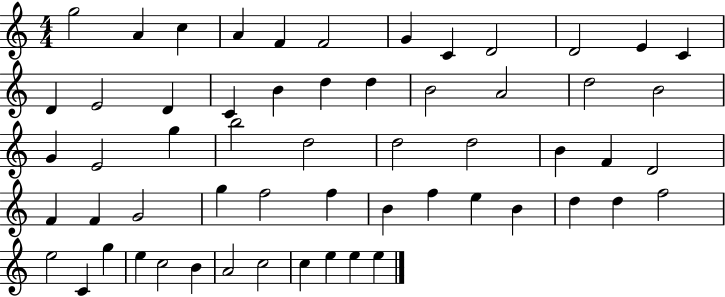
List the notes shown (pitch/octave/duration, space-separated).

G5/h A4/q C5/q A4/q F4/q F4/h G4/q C4/q D4/h D4/h E4/q C4/q D4/q E4/h D4/q C4/q B4/q D5/q D5/q B4/h A4/h D5/h B4/h G4/q E4/h G5/q B5/h D5/h D5/h D5/h B4/q F4/q D4/h F4/q F4/q G4/h G5/q F5/h F5/q B4/q F5/q E5/q B4/q D5/q D5/q F5/h E5/h C4/q G5/q E5/q C5/h B4/q A4/h C5/h C5/q E5/q E5/q E5/q